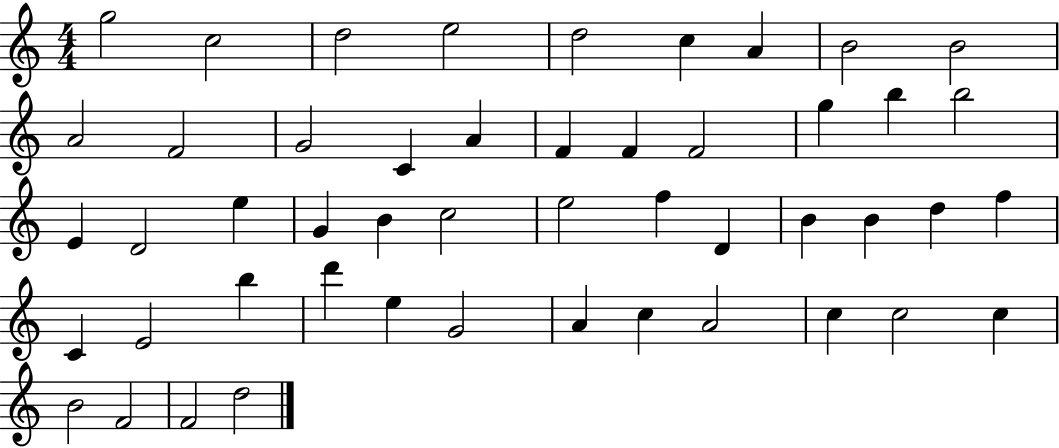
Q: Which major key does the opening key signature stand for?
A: C major